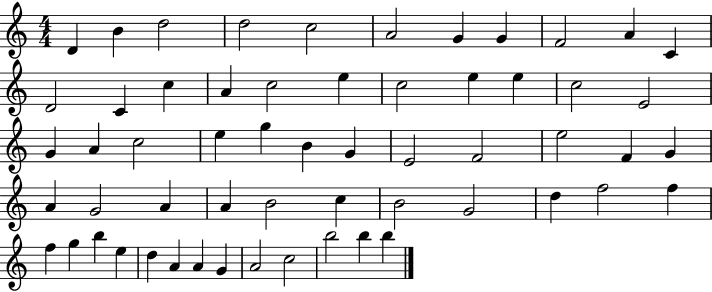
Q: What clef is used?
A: treble